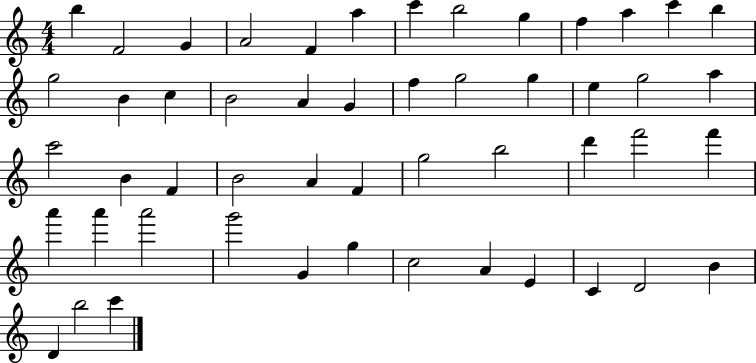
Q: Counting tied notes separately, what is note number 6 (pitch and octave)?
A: A5